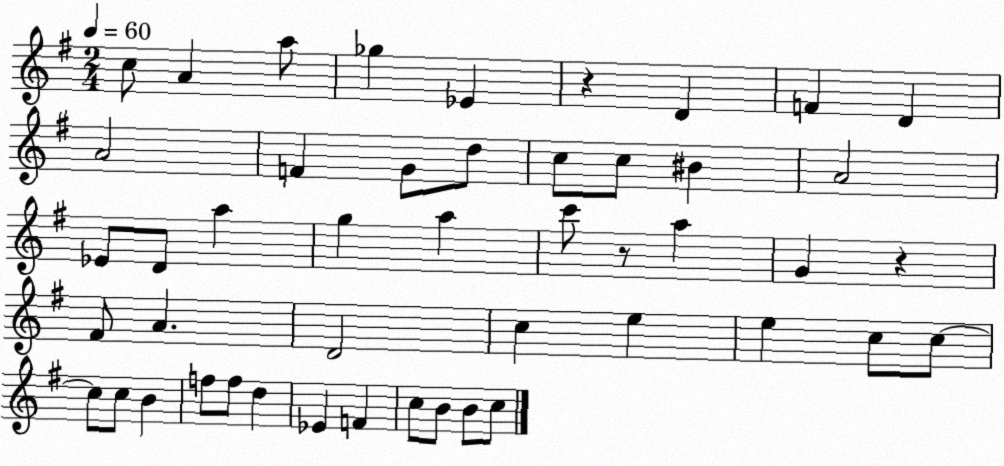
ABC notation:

X:1
T:
M:2/4
L:1/8
Q:1/4=60
K:G
c A2 a | _g2 _E2 | z2 D2 | =F2 D2 |
A4 | =F2 G d | c c ^B2 | A4 |
_E D a2 | g2 a2 | c' z a2 | G2 z2 |
F A3 | D4 | c2 e2 | e2 c c- |
c c B2 | =f =f d2 | _E2 =F2 | c B B c |]